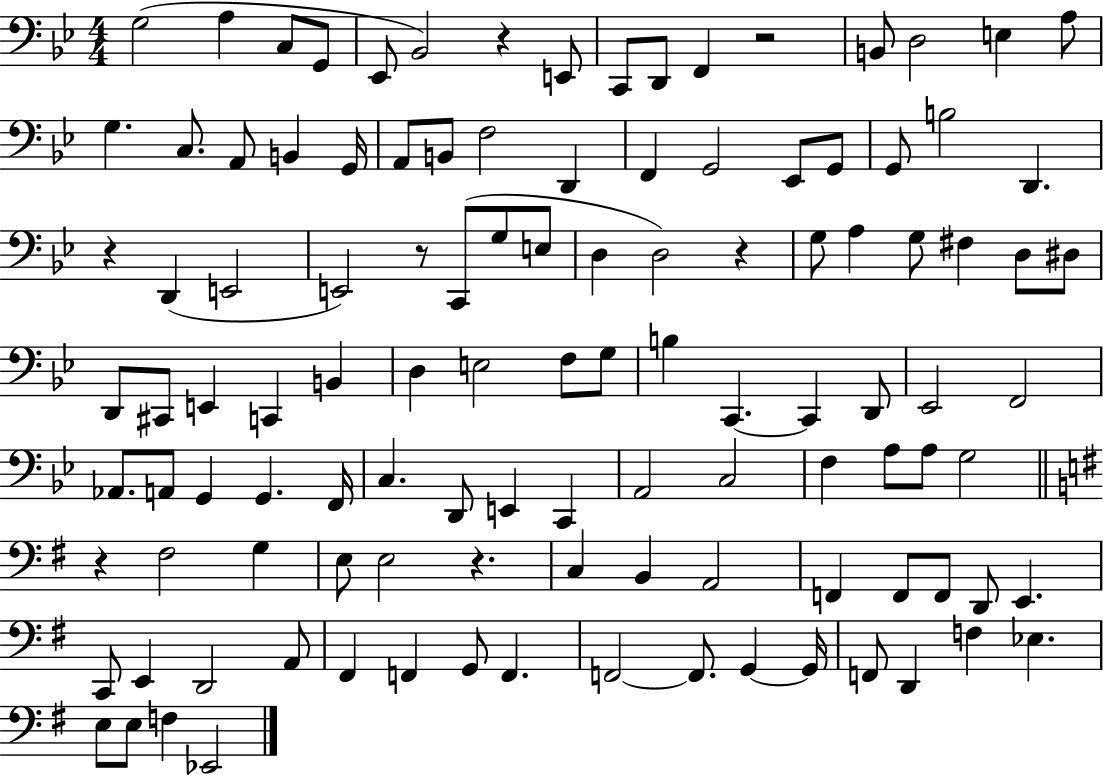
G3/h A3/q C3/e G2/e Eb2/e Bb2/h R/q E2/e C2/e D2/e F2/q R/h B2/e D3/h E3/q A3/e G3/q. C3/e. A2/e B2/q G2/s A2/e B2/e F3/h D2/q F2/q G2/h Eb2/e G2/e G2/e B3/h D2/q. R/q D2/q E2/h E2/h R/e C2/e G3/e E3/e D3/q D3/h R/q G3/e A3/q G3/e F#3/q D3/e D#3/e D2/e C#2/e E2/q C2/q B2/q D3/q E3/h F3/e G3/e B3/q C2/q. C2/q D2/e Eb2/h F2/h Ab2/e. A2/e G2/q G2/q. F2/s C3/q. D2/e E2/q C2/q A2/h C3/h F3/q A3/e A3/e G3/h R/q F#3/h G3/q E3/e E3/h R/q. C3/q B2/q A2/h F2/q F2/e F2/e D2/e E2/q. C2/e E2/q D2/h A2/e F#2/q F2/q G2/e F2/q. F2/h F2/e. G2/q G2/s F2/e D2/q F3/q Eb3/q. E3/e E3/e F3/q Eb2/h